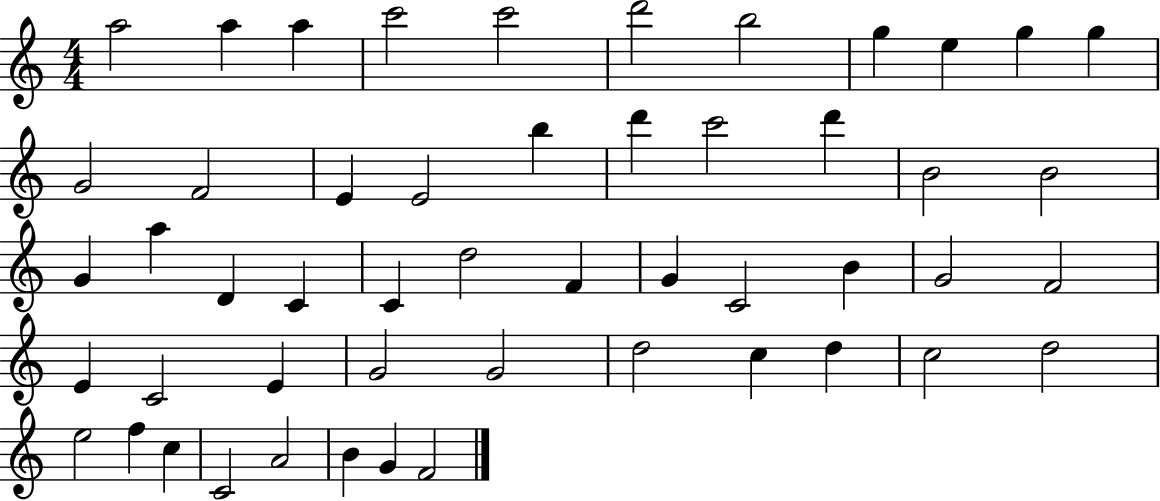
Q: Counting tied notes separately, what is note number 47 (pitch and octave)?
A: C4